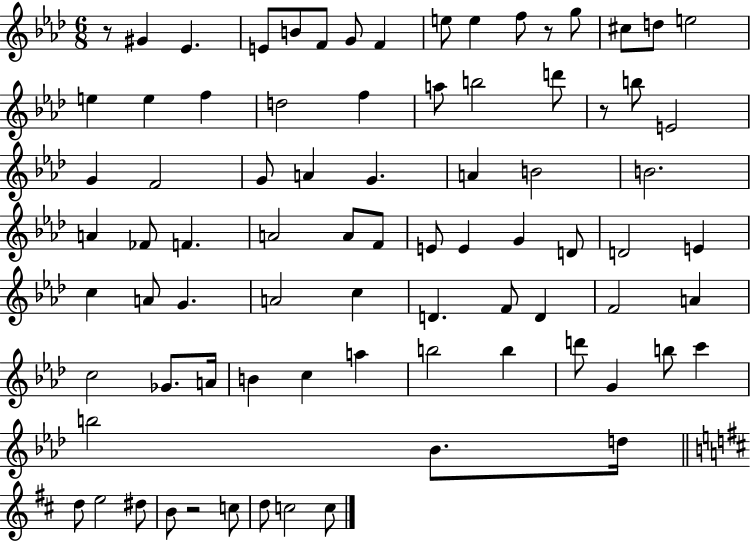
X:1
T:
M:6/8
L:1/8
K:Ab
z ^G2 E3 | =E =B F G F2 | =e =e2 f z g | ^c =d =e4 |
=e2 =e2 f2 | =d4 f2 | =a =b4 =d' | z =b =E4 |
G2 F4 | G =A2 G3 | =A2 =B4 | =B6 |
=A2 _F =F3 | =A4 =A F | =E =E2 G2 =D | =D4 =E2 |
c2 =A G3 | =A4 c2 | =D3 F =D2 | F4 =A2 |
c4 _G3/2 =A/2 | =B2 c2 =a2 | =b4 =b2 | =d' G2 =b c'2 |
=b4 _B3/2 =d/2 ||
K:D
d e4 ^d | B z4 =c | d =c4 =c |]